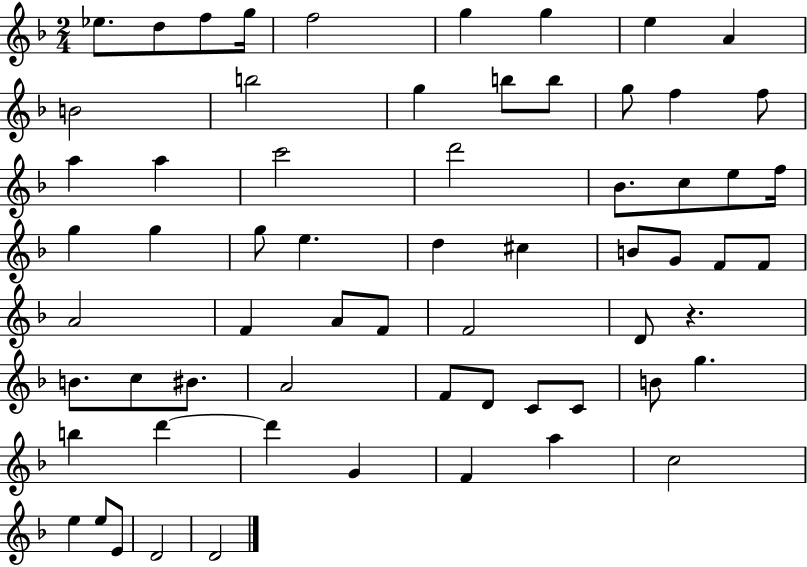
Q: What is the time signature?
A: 2/4